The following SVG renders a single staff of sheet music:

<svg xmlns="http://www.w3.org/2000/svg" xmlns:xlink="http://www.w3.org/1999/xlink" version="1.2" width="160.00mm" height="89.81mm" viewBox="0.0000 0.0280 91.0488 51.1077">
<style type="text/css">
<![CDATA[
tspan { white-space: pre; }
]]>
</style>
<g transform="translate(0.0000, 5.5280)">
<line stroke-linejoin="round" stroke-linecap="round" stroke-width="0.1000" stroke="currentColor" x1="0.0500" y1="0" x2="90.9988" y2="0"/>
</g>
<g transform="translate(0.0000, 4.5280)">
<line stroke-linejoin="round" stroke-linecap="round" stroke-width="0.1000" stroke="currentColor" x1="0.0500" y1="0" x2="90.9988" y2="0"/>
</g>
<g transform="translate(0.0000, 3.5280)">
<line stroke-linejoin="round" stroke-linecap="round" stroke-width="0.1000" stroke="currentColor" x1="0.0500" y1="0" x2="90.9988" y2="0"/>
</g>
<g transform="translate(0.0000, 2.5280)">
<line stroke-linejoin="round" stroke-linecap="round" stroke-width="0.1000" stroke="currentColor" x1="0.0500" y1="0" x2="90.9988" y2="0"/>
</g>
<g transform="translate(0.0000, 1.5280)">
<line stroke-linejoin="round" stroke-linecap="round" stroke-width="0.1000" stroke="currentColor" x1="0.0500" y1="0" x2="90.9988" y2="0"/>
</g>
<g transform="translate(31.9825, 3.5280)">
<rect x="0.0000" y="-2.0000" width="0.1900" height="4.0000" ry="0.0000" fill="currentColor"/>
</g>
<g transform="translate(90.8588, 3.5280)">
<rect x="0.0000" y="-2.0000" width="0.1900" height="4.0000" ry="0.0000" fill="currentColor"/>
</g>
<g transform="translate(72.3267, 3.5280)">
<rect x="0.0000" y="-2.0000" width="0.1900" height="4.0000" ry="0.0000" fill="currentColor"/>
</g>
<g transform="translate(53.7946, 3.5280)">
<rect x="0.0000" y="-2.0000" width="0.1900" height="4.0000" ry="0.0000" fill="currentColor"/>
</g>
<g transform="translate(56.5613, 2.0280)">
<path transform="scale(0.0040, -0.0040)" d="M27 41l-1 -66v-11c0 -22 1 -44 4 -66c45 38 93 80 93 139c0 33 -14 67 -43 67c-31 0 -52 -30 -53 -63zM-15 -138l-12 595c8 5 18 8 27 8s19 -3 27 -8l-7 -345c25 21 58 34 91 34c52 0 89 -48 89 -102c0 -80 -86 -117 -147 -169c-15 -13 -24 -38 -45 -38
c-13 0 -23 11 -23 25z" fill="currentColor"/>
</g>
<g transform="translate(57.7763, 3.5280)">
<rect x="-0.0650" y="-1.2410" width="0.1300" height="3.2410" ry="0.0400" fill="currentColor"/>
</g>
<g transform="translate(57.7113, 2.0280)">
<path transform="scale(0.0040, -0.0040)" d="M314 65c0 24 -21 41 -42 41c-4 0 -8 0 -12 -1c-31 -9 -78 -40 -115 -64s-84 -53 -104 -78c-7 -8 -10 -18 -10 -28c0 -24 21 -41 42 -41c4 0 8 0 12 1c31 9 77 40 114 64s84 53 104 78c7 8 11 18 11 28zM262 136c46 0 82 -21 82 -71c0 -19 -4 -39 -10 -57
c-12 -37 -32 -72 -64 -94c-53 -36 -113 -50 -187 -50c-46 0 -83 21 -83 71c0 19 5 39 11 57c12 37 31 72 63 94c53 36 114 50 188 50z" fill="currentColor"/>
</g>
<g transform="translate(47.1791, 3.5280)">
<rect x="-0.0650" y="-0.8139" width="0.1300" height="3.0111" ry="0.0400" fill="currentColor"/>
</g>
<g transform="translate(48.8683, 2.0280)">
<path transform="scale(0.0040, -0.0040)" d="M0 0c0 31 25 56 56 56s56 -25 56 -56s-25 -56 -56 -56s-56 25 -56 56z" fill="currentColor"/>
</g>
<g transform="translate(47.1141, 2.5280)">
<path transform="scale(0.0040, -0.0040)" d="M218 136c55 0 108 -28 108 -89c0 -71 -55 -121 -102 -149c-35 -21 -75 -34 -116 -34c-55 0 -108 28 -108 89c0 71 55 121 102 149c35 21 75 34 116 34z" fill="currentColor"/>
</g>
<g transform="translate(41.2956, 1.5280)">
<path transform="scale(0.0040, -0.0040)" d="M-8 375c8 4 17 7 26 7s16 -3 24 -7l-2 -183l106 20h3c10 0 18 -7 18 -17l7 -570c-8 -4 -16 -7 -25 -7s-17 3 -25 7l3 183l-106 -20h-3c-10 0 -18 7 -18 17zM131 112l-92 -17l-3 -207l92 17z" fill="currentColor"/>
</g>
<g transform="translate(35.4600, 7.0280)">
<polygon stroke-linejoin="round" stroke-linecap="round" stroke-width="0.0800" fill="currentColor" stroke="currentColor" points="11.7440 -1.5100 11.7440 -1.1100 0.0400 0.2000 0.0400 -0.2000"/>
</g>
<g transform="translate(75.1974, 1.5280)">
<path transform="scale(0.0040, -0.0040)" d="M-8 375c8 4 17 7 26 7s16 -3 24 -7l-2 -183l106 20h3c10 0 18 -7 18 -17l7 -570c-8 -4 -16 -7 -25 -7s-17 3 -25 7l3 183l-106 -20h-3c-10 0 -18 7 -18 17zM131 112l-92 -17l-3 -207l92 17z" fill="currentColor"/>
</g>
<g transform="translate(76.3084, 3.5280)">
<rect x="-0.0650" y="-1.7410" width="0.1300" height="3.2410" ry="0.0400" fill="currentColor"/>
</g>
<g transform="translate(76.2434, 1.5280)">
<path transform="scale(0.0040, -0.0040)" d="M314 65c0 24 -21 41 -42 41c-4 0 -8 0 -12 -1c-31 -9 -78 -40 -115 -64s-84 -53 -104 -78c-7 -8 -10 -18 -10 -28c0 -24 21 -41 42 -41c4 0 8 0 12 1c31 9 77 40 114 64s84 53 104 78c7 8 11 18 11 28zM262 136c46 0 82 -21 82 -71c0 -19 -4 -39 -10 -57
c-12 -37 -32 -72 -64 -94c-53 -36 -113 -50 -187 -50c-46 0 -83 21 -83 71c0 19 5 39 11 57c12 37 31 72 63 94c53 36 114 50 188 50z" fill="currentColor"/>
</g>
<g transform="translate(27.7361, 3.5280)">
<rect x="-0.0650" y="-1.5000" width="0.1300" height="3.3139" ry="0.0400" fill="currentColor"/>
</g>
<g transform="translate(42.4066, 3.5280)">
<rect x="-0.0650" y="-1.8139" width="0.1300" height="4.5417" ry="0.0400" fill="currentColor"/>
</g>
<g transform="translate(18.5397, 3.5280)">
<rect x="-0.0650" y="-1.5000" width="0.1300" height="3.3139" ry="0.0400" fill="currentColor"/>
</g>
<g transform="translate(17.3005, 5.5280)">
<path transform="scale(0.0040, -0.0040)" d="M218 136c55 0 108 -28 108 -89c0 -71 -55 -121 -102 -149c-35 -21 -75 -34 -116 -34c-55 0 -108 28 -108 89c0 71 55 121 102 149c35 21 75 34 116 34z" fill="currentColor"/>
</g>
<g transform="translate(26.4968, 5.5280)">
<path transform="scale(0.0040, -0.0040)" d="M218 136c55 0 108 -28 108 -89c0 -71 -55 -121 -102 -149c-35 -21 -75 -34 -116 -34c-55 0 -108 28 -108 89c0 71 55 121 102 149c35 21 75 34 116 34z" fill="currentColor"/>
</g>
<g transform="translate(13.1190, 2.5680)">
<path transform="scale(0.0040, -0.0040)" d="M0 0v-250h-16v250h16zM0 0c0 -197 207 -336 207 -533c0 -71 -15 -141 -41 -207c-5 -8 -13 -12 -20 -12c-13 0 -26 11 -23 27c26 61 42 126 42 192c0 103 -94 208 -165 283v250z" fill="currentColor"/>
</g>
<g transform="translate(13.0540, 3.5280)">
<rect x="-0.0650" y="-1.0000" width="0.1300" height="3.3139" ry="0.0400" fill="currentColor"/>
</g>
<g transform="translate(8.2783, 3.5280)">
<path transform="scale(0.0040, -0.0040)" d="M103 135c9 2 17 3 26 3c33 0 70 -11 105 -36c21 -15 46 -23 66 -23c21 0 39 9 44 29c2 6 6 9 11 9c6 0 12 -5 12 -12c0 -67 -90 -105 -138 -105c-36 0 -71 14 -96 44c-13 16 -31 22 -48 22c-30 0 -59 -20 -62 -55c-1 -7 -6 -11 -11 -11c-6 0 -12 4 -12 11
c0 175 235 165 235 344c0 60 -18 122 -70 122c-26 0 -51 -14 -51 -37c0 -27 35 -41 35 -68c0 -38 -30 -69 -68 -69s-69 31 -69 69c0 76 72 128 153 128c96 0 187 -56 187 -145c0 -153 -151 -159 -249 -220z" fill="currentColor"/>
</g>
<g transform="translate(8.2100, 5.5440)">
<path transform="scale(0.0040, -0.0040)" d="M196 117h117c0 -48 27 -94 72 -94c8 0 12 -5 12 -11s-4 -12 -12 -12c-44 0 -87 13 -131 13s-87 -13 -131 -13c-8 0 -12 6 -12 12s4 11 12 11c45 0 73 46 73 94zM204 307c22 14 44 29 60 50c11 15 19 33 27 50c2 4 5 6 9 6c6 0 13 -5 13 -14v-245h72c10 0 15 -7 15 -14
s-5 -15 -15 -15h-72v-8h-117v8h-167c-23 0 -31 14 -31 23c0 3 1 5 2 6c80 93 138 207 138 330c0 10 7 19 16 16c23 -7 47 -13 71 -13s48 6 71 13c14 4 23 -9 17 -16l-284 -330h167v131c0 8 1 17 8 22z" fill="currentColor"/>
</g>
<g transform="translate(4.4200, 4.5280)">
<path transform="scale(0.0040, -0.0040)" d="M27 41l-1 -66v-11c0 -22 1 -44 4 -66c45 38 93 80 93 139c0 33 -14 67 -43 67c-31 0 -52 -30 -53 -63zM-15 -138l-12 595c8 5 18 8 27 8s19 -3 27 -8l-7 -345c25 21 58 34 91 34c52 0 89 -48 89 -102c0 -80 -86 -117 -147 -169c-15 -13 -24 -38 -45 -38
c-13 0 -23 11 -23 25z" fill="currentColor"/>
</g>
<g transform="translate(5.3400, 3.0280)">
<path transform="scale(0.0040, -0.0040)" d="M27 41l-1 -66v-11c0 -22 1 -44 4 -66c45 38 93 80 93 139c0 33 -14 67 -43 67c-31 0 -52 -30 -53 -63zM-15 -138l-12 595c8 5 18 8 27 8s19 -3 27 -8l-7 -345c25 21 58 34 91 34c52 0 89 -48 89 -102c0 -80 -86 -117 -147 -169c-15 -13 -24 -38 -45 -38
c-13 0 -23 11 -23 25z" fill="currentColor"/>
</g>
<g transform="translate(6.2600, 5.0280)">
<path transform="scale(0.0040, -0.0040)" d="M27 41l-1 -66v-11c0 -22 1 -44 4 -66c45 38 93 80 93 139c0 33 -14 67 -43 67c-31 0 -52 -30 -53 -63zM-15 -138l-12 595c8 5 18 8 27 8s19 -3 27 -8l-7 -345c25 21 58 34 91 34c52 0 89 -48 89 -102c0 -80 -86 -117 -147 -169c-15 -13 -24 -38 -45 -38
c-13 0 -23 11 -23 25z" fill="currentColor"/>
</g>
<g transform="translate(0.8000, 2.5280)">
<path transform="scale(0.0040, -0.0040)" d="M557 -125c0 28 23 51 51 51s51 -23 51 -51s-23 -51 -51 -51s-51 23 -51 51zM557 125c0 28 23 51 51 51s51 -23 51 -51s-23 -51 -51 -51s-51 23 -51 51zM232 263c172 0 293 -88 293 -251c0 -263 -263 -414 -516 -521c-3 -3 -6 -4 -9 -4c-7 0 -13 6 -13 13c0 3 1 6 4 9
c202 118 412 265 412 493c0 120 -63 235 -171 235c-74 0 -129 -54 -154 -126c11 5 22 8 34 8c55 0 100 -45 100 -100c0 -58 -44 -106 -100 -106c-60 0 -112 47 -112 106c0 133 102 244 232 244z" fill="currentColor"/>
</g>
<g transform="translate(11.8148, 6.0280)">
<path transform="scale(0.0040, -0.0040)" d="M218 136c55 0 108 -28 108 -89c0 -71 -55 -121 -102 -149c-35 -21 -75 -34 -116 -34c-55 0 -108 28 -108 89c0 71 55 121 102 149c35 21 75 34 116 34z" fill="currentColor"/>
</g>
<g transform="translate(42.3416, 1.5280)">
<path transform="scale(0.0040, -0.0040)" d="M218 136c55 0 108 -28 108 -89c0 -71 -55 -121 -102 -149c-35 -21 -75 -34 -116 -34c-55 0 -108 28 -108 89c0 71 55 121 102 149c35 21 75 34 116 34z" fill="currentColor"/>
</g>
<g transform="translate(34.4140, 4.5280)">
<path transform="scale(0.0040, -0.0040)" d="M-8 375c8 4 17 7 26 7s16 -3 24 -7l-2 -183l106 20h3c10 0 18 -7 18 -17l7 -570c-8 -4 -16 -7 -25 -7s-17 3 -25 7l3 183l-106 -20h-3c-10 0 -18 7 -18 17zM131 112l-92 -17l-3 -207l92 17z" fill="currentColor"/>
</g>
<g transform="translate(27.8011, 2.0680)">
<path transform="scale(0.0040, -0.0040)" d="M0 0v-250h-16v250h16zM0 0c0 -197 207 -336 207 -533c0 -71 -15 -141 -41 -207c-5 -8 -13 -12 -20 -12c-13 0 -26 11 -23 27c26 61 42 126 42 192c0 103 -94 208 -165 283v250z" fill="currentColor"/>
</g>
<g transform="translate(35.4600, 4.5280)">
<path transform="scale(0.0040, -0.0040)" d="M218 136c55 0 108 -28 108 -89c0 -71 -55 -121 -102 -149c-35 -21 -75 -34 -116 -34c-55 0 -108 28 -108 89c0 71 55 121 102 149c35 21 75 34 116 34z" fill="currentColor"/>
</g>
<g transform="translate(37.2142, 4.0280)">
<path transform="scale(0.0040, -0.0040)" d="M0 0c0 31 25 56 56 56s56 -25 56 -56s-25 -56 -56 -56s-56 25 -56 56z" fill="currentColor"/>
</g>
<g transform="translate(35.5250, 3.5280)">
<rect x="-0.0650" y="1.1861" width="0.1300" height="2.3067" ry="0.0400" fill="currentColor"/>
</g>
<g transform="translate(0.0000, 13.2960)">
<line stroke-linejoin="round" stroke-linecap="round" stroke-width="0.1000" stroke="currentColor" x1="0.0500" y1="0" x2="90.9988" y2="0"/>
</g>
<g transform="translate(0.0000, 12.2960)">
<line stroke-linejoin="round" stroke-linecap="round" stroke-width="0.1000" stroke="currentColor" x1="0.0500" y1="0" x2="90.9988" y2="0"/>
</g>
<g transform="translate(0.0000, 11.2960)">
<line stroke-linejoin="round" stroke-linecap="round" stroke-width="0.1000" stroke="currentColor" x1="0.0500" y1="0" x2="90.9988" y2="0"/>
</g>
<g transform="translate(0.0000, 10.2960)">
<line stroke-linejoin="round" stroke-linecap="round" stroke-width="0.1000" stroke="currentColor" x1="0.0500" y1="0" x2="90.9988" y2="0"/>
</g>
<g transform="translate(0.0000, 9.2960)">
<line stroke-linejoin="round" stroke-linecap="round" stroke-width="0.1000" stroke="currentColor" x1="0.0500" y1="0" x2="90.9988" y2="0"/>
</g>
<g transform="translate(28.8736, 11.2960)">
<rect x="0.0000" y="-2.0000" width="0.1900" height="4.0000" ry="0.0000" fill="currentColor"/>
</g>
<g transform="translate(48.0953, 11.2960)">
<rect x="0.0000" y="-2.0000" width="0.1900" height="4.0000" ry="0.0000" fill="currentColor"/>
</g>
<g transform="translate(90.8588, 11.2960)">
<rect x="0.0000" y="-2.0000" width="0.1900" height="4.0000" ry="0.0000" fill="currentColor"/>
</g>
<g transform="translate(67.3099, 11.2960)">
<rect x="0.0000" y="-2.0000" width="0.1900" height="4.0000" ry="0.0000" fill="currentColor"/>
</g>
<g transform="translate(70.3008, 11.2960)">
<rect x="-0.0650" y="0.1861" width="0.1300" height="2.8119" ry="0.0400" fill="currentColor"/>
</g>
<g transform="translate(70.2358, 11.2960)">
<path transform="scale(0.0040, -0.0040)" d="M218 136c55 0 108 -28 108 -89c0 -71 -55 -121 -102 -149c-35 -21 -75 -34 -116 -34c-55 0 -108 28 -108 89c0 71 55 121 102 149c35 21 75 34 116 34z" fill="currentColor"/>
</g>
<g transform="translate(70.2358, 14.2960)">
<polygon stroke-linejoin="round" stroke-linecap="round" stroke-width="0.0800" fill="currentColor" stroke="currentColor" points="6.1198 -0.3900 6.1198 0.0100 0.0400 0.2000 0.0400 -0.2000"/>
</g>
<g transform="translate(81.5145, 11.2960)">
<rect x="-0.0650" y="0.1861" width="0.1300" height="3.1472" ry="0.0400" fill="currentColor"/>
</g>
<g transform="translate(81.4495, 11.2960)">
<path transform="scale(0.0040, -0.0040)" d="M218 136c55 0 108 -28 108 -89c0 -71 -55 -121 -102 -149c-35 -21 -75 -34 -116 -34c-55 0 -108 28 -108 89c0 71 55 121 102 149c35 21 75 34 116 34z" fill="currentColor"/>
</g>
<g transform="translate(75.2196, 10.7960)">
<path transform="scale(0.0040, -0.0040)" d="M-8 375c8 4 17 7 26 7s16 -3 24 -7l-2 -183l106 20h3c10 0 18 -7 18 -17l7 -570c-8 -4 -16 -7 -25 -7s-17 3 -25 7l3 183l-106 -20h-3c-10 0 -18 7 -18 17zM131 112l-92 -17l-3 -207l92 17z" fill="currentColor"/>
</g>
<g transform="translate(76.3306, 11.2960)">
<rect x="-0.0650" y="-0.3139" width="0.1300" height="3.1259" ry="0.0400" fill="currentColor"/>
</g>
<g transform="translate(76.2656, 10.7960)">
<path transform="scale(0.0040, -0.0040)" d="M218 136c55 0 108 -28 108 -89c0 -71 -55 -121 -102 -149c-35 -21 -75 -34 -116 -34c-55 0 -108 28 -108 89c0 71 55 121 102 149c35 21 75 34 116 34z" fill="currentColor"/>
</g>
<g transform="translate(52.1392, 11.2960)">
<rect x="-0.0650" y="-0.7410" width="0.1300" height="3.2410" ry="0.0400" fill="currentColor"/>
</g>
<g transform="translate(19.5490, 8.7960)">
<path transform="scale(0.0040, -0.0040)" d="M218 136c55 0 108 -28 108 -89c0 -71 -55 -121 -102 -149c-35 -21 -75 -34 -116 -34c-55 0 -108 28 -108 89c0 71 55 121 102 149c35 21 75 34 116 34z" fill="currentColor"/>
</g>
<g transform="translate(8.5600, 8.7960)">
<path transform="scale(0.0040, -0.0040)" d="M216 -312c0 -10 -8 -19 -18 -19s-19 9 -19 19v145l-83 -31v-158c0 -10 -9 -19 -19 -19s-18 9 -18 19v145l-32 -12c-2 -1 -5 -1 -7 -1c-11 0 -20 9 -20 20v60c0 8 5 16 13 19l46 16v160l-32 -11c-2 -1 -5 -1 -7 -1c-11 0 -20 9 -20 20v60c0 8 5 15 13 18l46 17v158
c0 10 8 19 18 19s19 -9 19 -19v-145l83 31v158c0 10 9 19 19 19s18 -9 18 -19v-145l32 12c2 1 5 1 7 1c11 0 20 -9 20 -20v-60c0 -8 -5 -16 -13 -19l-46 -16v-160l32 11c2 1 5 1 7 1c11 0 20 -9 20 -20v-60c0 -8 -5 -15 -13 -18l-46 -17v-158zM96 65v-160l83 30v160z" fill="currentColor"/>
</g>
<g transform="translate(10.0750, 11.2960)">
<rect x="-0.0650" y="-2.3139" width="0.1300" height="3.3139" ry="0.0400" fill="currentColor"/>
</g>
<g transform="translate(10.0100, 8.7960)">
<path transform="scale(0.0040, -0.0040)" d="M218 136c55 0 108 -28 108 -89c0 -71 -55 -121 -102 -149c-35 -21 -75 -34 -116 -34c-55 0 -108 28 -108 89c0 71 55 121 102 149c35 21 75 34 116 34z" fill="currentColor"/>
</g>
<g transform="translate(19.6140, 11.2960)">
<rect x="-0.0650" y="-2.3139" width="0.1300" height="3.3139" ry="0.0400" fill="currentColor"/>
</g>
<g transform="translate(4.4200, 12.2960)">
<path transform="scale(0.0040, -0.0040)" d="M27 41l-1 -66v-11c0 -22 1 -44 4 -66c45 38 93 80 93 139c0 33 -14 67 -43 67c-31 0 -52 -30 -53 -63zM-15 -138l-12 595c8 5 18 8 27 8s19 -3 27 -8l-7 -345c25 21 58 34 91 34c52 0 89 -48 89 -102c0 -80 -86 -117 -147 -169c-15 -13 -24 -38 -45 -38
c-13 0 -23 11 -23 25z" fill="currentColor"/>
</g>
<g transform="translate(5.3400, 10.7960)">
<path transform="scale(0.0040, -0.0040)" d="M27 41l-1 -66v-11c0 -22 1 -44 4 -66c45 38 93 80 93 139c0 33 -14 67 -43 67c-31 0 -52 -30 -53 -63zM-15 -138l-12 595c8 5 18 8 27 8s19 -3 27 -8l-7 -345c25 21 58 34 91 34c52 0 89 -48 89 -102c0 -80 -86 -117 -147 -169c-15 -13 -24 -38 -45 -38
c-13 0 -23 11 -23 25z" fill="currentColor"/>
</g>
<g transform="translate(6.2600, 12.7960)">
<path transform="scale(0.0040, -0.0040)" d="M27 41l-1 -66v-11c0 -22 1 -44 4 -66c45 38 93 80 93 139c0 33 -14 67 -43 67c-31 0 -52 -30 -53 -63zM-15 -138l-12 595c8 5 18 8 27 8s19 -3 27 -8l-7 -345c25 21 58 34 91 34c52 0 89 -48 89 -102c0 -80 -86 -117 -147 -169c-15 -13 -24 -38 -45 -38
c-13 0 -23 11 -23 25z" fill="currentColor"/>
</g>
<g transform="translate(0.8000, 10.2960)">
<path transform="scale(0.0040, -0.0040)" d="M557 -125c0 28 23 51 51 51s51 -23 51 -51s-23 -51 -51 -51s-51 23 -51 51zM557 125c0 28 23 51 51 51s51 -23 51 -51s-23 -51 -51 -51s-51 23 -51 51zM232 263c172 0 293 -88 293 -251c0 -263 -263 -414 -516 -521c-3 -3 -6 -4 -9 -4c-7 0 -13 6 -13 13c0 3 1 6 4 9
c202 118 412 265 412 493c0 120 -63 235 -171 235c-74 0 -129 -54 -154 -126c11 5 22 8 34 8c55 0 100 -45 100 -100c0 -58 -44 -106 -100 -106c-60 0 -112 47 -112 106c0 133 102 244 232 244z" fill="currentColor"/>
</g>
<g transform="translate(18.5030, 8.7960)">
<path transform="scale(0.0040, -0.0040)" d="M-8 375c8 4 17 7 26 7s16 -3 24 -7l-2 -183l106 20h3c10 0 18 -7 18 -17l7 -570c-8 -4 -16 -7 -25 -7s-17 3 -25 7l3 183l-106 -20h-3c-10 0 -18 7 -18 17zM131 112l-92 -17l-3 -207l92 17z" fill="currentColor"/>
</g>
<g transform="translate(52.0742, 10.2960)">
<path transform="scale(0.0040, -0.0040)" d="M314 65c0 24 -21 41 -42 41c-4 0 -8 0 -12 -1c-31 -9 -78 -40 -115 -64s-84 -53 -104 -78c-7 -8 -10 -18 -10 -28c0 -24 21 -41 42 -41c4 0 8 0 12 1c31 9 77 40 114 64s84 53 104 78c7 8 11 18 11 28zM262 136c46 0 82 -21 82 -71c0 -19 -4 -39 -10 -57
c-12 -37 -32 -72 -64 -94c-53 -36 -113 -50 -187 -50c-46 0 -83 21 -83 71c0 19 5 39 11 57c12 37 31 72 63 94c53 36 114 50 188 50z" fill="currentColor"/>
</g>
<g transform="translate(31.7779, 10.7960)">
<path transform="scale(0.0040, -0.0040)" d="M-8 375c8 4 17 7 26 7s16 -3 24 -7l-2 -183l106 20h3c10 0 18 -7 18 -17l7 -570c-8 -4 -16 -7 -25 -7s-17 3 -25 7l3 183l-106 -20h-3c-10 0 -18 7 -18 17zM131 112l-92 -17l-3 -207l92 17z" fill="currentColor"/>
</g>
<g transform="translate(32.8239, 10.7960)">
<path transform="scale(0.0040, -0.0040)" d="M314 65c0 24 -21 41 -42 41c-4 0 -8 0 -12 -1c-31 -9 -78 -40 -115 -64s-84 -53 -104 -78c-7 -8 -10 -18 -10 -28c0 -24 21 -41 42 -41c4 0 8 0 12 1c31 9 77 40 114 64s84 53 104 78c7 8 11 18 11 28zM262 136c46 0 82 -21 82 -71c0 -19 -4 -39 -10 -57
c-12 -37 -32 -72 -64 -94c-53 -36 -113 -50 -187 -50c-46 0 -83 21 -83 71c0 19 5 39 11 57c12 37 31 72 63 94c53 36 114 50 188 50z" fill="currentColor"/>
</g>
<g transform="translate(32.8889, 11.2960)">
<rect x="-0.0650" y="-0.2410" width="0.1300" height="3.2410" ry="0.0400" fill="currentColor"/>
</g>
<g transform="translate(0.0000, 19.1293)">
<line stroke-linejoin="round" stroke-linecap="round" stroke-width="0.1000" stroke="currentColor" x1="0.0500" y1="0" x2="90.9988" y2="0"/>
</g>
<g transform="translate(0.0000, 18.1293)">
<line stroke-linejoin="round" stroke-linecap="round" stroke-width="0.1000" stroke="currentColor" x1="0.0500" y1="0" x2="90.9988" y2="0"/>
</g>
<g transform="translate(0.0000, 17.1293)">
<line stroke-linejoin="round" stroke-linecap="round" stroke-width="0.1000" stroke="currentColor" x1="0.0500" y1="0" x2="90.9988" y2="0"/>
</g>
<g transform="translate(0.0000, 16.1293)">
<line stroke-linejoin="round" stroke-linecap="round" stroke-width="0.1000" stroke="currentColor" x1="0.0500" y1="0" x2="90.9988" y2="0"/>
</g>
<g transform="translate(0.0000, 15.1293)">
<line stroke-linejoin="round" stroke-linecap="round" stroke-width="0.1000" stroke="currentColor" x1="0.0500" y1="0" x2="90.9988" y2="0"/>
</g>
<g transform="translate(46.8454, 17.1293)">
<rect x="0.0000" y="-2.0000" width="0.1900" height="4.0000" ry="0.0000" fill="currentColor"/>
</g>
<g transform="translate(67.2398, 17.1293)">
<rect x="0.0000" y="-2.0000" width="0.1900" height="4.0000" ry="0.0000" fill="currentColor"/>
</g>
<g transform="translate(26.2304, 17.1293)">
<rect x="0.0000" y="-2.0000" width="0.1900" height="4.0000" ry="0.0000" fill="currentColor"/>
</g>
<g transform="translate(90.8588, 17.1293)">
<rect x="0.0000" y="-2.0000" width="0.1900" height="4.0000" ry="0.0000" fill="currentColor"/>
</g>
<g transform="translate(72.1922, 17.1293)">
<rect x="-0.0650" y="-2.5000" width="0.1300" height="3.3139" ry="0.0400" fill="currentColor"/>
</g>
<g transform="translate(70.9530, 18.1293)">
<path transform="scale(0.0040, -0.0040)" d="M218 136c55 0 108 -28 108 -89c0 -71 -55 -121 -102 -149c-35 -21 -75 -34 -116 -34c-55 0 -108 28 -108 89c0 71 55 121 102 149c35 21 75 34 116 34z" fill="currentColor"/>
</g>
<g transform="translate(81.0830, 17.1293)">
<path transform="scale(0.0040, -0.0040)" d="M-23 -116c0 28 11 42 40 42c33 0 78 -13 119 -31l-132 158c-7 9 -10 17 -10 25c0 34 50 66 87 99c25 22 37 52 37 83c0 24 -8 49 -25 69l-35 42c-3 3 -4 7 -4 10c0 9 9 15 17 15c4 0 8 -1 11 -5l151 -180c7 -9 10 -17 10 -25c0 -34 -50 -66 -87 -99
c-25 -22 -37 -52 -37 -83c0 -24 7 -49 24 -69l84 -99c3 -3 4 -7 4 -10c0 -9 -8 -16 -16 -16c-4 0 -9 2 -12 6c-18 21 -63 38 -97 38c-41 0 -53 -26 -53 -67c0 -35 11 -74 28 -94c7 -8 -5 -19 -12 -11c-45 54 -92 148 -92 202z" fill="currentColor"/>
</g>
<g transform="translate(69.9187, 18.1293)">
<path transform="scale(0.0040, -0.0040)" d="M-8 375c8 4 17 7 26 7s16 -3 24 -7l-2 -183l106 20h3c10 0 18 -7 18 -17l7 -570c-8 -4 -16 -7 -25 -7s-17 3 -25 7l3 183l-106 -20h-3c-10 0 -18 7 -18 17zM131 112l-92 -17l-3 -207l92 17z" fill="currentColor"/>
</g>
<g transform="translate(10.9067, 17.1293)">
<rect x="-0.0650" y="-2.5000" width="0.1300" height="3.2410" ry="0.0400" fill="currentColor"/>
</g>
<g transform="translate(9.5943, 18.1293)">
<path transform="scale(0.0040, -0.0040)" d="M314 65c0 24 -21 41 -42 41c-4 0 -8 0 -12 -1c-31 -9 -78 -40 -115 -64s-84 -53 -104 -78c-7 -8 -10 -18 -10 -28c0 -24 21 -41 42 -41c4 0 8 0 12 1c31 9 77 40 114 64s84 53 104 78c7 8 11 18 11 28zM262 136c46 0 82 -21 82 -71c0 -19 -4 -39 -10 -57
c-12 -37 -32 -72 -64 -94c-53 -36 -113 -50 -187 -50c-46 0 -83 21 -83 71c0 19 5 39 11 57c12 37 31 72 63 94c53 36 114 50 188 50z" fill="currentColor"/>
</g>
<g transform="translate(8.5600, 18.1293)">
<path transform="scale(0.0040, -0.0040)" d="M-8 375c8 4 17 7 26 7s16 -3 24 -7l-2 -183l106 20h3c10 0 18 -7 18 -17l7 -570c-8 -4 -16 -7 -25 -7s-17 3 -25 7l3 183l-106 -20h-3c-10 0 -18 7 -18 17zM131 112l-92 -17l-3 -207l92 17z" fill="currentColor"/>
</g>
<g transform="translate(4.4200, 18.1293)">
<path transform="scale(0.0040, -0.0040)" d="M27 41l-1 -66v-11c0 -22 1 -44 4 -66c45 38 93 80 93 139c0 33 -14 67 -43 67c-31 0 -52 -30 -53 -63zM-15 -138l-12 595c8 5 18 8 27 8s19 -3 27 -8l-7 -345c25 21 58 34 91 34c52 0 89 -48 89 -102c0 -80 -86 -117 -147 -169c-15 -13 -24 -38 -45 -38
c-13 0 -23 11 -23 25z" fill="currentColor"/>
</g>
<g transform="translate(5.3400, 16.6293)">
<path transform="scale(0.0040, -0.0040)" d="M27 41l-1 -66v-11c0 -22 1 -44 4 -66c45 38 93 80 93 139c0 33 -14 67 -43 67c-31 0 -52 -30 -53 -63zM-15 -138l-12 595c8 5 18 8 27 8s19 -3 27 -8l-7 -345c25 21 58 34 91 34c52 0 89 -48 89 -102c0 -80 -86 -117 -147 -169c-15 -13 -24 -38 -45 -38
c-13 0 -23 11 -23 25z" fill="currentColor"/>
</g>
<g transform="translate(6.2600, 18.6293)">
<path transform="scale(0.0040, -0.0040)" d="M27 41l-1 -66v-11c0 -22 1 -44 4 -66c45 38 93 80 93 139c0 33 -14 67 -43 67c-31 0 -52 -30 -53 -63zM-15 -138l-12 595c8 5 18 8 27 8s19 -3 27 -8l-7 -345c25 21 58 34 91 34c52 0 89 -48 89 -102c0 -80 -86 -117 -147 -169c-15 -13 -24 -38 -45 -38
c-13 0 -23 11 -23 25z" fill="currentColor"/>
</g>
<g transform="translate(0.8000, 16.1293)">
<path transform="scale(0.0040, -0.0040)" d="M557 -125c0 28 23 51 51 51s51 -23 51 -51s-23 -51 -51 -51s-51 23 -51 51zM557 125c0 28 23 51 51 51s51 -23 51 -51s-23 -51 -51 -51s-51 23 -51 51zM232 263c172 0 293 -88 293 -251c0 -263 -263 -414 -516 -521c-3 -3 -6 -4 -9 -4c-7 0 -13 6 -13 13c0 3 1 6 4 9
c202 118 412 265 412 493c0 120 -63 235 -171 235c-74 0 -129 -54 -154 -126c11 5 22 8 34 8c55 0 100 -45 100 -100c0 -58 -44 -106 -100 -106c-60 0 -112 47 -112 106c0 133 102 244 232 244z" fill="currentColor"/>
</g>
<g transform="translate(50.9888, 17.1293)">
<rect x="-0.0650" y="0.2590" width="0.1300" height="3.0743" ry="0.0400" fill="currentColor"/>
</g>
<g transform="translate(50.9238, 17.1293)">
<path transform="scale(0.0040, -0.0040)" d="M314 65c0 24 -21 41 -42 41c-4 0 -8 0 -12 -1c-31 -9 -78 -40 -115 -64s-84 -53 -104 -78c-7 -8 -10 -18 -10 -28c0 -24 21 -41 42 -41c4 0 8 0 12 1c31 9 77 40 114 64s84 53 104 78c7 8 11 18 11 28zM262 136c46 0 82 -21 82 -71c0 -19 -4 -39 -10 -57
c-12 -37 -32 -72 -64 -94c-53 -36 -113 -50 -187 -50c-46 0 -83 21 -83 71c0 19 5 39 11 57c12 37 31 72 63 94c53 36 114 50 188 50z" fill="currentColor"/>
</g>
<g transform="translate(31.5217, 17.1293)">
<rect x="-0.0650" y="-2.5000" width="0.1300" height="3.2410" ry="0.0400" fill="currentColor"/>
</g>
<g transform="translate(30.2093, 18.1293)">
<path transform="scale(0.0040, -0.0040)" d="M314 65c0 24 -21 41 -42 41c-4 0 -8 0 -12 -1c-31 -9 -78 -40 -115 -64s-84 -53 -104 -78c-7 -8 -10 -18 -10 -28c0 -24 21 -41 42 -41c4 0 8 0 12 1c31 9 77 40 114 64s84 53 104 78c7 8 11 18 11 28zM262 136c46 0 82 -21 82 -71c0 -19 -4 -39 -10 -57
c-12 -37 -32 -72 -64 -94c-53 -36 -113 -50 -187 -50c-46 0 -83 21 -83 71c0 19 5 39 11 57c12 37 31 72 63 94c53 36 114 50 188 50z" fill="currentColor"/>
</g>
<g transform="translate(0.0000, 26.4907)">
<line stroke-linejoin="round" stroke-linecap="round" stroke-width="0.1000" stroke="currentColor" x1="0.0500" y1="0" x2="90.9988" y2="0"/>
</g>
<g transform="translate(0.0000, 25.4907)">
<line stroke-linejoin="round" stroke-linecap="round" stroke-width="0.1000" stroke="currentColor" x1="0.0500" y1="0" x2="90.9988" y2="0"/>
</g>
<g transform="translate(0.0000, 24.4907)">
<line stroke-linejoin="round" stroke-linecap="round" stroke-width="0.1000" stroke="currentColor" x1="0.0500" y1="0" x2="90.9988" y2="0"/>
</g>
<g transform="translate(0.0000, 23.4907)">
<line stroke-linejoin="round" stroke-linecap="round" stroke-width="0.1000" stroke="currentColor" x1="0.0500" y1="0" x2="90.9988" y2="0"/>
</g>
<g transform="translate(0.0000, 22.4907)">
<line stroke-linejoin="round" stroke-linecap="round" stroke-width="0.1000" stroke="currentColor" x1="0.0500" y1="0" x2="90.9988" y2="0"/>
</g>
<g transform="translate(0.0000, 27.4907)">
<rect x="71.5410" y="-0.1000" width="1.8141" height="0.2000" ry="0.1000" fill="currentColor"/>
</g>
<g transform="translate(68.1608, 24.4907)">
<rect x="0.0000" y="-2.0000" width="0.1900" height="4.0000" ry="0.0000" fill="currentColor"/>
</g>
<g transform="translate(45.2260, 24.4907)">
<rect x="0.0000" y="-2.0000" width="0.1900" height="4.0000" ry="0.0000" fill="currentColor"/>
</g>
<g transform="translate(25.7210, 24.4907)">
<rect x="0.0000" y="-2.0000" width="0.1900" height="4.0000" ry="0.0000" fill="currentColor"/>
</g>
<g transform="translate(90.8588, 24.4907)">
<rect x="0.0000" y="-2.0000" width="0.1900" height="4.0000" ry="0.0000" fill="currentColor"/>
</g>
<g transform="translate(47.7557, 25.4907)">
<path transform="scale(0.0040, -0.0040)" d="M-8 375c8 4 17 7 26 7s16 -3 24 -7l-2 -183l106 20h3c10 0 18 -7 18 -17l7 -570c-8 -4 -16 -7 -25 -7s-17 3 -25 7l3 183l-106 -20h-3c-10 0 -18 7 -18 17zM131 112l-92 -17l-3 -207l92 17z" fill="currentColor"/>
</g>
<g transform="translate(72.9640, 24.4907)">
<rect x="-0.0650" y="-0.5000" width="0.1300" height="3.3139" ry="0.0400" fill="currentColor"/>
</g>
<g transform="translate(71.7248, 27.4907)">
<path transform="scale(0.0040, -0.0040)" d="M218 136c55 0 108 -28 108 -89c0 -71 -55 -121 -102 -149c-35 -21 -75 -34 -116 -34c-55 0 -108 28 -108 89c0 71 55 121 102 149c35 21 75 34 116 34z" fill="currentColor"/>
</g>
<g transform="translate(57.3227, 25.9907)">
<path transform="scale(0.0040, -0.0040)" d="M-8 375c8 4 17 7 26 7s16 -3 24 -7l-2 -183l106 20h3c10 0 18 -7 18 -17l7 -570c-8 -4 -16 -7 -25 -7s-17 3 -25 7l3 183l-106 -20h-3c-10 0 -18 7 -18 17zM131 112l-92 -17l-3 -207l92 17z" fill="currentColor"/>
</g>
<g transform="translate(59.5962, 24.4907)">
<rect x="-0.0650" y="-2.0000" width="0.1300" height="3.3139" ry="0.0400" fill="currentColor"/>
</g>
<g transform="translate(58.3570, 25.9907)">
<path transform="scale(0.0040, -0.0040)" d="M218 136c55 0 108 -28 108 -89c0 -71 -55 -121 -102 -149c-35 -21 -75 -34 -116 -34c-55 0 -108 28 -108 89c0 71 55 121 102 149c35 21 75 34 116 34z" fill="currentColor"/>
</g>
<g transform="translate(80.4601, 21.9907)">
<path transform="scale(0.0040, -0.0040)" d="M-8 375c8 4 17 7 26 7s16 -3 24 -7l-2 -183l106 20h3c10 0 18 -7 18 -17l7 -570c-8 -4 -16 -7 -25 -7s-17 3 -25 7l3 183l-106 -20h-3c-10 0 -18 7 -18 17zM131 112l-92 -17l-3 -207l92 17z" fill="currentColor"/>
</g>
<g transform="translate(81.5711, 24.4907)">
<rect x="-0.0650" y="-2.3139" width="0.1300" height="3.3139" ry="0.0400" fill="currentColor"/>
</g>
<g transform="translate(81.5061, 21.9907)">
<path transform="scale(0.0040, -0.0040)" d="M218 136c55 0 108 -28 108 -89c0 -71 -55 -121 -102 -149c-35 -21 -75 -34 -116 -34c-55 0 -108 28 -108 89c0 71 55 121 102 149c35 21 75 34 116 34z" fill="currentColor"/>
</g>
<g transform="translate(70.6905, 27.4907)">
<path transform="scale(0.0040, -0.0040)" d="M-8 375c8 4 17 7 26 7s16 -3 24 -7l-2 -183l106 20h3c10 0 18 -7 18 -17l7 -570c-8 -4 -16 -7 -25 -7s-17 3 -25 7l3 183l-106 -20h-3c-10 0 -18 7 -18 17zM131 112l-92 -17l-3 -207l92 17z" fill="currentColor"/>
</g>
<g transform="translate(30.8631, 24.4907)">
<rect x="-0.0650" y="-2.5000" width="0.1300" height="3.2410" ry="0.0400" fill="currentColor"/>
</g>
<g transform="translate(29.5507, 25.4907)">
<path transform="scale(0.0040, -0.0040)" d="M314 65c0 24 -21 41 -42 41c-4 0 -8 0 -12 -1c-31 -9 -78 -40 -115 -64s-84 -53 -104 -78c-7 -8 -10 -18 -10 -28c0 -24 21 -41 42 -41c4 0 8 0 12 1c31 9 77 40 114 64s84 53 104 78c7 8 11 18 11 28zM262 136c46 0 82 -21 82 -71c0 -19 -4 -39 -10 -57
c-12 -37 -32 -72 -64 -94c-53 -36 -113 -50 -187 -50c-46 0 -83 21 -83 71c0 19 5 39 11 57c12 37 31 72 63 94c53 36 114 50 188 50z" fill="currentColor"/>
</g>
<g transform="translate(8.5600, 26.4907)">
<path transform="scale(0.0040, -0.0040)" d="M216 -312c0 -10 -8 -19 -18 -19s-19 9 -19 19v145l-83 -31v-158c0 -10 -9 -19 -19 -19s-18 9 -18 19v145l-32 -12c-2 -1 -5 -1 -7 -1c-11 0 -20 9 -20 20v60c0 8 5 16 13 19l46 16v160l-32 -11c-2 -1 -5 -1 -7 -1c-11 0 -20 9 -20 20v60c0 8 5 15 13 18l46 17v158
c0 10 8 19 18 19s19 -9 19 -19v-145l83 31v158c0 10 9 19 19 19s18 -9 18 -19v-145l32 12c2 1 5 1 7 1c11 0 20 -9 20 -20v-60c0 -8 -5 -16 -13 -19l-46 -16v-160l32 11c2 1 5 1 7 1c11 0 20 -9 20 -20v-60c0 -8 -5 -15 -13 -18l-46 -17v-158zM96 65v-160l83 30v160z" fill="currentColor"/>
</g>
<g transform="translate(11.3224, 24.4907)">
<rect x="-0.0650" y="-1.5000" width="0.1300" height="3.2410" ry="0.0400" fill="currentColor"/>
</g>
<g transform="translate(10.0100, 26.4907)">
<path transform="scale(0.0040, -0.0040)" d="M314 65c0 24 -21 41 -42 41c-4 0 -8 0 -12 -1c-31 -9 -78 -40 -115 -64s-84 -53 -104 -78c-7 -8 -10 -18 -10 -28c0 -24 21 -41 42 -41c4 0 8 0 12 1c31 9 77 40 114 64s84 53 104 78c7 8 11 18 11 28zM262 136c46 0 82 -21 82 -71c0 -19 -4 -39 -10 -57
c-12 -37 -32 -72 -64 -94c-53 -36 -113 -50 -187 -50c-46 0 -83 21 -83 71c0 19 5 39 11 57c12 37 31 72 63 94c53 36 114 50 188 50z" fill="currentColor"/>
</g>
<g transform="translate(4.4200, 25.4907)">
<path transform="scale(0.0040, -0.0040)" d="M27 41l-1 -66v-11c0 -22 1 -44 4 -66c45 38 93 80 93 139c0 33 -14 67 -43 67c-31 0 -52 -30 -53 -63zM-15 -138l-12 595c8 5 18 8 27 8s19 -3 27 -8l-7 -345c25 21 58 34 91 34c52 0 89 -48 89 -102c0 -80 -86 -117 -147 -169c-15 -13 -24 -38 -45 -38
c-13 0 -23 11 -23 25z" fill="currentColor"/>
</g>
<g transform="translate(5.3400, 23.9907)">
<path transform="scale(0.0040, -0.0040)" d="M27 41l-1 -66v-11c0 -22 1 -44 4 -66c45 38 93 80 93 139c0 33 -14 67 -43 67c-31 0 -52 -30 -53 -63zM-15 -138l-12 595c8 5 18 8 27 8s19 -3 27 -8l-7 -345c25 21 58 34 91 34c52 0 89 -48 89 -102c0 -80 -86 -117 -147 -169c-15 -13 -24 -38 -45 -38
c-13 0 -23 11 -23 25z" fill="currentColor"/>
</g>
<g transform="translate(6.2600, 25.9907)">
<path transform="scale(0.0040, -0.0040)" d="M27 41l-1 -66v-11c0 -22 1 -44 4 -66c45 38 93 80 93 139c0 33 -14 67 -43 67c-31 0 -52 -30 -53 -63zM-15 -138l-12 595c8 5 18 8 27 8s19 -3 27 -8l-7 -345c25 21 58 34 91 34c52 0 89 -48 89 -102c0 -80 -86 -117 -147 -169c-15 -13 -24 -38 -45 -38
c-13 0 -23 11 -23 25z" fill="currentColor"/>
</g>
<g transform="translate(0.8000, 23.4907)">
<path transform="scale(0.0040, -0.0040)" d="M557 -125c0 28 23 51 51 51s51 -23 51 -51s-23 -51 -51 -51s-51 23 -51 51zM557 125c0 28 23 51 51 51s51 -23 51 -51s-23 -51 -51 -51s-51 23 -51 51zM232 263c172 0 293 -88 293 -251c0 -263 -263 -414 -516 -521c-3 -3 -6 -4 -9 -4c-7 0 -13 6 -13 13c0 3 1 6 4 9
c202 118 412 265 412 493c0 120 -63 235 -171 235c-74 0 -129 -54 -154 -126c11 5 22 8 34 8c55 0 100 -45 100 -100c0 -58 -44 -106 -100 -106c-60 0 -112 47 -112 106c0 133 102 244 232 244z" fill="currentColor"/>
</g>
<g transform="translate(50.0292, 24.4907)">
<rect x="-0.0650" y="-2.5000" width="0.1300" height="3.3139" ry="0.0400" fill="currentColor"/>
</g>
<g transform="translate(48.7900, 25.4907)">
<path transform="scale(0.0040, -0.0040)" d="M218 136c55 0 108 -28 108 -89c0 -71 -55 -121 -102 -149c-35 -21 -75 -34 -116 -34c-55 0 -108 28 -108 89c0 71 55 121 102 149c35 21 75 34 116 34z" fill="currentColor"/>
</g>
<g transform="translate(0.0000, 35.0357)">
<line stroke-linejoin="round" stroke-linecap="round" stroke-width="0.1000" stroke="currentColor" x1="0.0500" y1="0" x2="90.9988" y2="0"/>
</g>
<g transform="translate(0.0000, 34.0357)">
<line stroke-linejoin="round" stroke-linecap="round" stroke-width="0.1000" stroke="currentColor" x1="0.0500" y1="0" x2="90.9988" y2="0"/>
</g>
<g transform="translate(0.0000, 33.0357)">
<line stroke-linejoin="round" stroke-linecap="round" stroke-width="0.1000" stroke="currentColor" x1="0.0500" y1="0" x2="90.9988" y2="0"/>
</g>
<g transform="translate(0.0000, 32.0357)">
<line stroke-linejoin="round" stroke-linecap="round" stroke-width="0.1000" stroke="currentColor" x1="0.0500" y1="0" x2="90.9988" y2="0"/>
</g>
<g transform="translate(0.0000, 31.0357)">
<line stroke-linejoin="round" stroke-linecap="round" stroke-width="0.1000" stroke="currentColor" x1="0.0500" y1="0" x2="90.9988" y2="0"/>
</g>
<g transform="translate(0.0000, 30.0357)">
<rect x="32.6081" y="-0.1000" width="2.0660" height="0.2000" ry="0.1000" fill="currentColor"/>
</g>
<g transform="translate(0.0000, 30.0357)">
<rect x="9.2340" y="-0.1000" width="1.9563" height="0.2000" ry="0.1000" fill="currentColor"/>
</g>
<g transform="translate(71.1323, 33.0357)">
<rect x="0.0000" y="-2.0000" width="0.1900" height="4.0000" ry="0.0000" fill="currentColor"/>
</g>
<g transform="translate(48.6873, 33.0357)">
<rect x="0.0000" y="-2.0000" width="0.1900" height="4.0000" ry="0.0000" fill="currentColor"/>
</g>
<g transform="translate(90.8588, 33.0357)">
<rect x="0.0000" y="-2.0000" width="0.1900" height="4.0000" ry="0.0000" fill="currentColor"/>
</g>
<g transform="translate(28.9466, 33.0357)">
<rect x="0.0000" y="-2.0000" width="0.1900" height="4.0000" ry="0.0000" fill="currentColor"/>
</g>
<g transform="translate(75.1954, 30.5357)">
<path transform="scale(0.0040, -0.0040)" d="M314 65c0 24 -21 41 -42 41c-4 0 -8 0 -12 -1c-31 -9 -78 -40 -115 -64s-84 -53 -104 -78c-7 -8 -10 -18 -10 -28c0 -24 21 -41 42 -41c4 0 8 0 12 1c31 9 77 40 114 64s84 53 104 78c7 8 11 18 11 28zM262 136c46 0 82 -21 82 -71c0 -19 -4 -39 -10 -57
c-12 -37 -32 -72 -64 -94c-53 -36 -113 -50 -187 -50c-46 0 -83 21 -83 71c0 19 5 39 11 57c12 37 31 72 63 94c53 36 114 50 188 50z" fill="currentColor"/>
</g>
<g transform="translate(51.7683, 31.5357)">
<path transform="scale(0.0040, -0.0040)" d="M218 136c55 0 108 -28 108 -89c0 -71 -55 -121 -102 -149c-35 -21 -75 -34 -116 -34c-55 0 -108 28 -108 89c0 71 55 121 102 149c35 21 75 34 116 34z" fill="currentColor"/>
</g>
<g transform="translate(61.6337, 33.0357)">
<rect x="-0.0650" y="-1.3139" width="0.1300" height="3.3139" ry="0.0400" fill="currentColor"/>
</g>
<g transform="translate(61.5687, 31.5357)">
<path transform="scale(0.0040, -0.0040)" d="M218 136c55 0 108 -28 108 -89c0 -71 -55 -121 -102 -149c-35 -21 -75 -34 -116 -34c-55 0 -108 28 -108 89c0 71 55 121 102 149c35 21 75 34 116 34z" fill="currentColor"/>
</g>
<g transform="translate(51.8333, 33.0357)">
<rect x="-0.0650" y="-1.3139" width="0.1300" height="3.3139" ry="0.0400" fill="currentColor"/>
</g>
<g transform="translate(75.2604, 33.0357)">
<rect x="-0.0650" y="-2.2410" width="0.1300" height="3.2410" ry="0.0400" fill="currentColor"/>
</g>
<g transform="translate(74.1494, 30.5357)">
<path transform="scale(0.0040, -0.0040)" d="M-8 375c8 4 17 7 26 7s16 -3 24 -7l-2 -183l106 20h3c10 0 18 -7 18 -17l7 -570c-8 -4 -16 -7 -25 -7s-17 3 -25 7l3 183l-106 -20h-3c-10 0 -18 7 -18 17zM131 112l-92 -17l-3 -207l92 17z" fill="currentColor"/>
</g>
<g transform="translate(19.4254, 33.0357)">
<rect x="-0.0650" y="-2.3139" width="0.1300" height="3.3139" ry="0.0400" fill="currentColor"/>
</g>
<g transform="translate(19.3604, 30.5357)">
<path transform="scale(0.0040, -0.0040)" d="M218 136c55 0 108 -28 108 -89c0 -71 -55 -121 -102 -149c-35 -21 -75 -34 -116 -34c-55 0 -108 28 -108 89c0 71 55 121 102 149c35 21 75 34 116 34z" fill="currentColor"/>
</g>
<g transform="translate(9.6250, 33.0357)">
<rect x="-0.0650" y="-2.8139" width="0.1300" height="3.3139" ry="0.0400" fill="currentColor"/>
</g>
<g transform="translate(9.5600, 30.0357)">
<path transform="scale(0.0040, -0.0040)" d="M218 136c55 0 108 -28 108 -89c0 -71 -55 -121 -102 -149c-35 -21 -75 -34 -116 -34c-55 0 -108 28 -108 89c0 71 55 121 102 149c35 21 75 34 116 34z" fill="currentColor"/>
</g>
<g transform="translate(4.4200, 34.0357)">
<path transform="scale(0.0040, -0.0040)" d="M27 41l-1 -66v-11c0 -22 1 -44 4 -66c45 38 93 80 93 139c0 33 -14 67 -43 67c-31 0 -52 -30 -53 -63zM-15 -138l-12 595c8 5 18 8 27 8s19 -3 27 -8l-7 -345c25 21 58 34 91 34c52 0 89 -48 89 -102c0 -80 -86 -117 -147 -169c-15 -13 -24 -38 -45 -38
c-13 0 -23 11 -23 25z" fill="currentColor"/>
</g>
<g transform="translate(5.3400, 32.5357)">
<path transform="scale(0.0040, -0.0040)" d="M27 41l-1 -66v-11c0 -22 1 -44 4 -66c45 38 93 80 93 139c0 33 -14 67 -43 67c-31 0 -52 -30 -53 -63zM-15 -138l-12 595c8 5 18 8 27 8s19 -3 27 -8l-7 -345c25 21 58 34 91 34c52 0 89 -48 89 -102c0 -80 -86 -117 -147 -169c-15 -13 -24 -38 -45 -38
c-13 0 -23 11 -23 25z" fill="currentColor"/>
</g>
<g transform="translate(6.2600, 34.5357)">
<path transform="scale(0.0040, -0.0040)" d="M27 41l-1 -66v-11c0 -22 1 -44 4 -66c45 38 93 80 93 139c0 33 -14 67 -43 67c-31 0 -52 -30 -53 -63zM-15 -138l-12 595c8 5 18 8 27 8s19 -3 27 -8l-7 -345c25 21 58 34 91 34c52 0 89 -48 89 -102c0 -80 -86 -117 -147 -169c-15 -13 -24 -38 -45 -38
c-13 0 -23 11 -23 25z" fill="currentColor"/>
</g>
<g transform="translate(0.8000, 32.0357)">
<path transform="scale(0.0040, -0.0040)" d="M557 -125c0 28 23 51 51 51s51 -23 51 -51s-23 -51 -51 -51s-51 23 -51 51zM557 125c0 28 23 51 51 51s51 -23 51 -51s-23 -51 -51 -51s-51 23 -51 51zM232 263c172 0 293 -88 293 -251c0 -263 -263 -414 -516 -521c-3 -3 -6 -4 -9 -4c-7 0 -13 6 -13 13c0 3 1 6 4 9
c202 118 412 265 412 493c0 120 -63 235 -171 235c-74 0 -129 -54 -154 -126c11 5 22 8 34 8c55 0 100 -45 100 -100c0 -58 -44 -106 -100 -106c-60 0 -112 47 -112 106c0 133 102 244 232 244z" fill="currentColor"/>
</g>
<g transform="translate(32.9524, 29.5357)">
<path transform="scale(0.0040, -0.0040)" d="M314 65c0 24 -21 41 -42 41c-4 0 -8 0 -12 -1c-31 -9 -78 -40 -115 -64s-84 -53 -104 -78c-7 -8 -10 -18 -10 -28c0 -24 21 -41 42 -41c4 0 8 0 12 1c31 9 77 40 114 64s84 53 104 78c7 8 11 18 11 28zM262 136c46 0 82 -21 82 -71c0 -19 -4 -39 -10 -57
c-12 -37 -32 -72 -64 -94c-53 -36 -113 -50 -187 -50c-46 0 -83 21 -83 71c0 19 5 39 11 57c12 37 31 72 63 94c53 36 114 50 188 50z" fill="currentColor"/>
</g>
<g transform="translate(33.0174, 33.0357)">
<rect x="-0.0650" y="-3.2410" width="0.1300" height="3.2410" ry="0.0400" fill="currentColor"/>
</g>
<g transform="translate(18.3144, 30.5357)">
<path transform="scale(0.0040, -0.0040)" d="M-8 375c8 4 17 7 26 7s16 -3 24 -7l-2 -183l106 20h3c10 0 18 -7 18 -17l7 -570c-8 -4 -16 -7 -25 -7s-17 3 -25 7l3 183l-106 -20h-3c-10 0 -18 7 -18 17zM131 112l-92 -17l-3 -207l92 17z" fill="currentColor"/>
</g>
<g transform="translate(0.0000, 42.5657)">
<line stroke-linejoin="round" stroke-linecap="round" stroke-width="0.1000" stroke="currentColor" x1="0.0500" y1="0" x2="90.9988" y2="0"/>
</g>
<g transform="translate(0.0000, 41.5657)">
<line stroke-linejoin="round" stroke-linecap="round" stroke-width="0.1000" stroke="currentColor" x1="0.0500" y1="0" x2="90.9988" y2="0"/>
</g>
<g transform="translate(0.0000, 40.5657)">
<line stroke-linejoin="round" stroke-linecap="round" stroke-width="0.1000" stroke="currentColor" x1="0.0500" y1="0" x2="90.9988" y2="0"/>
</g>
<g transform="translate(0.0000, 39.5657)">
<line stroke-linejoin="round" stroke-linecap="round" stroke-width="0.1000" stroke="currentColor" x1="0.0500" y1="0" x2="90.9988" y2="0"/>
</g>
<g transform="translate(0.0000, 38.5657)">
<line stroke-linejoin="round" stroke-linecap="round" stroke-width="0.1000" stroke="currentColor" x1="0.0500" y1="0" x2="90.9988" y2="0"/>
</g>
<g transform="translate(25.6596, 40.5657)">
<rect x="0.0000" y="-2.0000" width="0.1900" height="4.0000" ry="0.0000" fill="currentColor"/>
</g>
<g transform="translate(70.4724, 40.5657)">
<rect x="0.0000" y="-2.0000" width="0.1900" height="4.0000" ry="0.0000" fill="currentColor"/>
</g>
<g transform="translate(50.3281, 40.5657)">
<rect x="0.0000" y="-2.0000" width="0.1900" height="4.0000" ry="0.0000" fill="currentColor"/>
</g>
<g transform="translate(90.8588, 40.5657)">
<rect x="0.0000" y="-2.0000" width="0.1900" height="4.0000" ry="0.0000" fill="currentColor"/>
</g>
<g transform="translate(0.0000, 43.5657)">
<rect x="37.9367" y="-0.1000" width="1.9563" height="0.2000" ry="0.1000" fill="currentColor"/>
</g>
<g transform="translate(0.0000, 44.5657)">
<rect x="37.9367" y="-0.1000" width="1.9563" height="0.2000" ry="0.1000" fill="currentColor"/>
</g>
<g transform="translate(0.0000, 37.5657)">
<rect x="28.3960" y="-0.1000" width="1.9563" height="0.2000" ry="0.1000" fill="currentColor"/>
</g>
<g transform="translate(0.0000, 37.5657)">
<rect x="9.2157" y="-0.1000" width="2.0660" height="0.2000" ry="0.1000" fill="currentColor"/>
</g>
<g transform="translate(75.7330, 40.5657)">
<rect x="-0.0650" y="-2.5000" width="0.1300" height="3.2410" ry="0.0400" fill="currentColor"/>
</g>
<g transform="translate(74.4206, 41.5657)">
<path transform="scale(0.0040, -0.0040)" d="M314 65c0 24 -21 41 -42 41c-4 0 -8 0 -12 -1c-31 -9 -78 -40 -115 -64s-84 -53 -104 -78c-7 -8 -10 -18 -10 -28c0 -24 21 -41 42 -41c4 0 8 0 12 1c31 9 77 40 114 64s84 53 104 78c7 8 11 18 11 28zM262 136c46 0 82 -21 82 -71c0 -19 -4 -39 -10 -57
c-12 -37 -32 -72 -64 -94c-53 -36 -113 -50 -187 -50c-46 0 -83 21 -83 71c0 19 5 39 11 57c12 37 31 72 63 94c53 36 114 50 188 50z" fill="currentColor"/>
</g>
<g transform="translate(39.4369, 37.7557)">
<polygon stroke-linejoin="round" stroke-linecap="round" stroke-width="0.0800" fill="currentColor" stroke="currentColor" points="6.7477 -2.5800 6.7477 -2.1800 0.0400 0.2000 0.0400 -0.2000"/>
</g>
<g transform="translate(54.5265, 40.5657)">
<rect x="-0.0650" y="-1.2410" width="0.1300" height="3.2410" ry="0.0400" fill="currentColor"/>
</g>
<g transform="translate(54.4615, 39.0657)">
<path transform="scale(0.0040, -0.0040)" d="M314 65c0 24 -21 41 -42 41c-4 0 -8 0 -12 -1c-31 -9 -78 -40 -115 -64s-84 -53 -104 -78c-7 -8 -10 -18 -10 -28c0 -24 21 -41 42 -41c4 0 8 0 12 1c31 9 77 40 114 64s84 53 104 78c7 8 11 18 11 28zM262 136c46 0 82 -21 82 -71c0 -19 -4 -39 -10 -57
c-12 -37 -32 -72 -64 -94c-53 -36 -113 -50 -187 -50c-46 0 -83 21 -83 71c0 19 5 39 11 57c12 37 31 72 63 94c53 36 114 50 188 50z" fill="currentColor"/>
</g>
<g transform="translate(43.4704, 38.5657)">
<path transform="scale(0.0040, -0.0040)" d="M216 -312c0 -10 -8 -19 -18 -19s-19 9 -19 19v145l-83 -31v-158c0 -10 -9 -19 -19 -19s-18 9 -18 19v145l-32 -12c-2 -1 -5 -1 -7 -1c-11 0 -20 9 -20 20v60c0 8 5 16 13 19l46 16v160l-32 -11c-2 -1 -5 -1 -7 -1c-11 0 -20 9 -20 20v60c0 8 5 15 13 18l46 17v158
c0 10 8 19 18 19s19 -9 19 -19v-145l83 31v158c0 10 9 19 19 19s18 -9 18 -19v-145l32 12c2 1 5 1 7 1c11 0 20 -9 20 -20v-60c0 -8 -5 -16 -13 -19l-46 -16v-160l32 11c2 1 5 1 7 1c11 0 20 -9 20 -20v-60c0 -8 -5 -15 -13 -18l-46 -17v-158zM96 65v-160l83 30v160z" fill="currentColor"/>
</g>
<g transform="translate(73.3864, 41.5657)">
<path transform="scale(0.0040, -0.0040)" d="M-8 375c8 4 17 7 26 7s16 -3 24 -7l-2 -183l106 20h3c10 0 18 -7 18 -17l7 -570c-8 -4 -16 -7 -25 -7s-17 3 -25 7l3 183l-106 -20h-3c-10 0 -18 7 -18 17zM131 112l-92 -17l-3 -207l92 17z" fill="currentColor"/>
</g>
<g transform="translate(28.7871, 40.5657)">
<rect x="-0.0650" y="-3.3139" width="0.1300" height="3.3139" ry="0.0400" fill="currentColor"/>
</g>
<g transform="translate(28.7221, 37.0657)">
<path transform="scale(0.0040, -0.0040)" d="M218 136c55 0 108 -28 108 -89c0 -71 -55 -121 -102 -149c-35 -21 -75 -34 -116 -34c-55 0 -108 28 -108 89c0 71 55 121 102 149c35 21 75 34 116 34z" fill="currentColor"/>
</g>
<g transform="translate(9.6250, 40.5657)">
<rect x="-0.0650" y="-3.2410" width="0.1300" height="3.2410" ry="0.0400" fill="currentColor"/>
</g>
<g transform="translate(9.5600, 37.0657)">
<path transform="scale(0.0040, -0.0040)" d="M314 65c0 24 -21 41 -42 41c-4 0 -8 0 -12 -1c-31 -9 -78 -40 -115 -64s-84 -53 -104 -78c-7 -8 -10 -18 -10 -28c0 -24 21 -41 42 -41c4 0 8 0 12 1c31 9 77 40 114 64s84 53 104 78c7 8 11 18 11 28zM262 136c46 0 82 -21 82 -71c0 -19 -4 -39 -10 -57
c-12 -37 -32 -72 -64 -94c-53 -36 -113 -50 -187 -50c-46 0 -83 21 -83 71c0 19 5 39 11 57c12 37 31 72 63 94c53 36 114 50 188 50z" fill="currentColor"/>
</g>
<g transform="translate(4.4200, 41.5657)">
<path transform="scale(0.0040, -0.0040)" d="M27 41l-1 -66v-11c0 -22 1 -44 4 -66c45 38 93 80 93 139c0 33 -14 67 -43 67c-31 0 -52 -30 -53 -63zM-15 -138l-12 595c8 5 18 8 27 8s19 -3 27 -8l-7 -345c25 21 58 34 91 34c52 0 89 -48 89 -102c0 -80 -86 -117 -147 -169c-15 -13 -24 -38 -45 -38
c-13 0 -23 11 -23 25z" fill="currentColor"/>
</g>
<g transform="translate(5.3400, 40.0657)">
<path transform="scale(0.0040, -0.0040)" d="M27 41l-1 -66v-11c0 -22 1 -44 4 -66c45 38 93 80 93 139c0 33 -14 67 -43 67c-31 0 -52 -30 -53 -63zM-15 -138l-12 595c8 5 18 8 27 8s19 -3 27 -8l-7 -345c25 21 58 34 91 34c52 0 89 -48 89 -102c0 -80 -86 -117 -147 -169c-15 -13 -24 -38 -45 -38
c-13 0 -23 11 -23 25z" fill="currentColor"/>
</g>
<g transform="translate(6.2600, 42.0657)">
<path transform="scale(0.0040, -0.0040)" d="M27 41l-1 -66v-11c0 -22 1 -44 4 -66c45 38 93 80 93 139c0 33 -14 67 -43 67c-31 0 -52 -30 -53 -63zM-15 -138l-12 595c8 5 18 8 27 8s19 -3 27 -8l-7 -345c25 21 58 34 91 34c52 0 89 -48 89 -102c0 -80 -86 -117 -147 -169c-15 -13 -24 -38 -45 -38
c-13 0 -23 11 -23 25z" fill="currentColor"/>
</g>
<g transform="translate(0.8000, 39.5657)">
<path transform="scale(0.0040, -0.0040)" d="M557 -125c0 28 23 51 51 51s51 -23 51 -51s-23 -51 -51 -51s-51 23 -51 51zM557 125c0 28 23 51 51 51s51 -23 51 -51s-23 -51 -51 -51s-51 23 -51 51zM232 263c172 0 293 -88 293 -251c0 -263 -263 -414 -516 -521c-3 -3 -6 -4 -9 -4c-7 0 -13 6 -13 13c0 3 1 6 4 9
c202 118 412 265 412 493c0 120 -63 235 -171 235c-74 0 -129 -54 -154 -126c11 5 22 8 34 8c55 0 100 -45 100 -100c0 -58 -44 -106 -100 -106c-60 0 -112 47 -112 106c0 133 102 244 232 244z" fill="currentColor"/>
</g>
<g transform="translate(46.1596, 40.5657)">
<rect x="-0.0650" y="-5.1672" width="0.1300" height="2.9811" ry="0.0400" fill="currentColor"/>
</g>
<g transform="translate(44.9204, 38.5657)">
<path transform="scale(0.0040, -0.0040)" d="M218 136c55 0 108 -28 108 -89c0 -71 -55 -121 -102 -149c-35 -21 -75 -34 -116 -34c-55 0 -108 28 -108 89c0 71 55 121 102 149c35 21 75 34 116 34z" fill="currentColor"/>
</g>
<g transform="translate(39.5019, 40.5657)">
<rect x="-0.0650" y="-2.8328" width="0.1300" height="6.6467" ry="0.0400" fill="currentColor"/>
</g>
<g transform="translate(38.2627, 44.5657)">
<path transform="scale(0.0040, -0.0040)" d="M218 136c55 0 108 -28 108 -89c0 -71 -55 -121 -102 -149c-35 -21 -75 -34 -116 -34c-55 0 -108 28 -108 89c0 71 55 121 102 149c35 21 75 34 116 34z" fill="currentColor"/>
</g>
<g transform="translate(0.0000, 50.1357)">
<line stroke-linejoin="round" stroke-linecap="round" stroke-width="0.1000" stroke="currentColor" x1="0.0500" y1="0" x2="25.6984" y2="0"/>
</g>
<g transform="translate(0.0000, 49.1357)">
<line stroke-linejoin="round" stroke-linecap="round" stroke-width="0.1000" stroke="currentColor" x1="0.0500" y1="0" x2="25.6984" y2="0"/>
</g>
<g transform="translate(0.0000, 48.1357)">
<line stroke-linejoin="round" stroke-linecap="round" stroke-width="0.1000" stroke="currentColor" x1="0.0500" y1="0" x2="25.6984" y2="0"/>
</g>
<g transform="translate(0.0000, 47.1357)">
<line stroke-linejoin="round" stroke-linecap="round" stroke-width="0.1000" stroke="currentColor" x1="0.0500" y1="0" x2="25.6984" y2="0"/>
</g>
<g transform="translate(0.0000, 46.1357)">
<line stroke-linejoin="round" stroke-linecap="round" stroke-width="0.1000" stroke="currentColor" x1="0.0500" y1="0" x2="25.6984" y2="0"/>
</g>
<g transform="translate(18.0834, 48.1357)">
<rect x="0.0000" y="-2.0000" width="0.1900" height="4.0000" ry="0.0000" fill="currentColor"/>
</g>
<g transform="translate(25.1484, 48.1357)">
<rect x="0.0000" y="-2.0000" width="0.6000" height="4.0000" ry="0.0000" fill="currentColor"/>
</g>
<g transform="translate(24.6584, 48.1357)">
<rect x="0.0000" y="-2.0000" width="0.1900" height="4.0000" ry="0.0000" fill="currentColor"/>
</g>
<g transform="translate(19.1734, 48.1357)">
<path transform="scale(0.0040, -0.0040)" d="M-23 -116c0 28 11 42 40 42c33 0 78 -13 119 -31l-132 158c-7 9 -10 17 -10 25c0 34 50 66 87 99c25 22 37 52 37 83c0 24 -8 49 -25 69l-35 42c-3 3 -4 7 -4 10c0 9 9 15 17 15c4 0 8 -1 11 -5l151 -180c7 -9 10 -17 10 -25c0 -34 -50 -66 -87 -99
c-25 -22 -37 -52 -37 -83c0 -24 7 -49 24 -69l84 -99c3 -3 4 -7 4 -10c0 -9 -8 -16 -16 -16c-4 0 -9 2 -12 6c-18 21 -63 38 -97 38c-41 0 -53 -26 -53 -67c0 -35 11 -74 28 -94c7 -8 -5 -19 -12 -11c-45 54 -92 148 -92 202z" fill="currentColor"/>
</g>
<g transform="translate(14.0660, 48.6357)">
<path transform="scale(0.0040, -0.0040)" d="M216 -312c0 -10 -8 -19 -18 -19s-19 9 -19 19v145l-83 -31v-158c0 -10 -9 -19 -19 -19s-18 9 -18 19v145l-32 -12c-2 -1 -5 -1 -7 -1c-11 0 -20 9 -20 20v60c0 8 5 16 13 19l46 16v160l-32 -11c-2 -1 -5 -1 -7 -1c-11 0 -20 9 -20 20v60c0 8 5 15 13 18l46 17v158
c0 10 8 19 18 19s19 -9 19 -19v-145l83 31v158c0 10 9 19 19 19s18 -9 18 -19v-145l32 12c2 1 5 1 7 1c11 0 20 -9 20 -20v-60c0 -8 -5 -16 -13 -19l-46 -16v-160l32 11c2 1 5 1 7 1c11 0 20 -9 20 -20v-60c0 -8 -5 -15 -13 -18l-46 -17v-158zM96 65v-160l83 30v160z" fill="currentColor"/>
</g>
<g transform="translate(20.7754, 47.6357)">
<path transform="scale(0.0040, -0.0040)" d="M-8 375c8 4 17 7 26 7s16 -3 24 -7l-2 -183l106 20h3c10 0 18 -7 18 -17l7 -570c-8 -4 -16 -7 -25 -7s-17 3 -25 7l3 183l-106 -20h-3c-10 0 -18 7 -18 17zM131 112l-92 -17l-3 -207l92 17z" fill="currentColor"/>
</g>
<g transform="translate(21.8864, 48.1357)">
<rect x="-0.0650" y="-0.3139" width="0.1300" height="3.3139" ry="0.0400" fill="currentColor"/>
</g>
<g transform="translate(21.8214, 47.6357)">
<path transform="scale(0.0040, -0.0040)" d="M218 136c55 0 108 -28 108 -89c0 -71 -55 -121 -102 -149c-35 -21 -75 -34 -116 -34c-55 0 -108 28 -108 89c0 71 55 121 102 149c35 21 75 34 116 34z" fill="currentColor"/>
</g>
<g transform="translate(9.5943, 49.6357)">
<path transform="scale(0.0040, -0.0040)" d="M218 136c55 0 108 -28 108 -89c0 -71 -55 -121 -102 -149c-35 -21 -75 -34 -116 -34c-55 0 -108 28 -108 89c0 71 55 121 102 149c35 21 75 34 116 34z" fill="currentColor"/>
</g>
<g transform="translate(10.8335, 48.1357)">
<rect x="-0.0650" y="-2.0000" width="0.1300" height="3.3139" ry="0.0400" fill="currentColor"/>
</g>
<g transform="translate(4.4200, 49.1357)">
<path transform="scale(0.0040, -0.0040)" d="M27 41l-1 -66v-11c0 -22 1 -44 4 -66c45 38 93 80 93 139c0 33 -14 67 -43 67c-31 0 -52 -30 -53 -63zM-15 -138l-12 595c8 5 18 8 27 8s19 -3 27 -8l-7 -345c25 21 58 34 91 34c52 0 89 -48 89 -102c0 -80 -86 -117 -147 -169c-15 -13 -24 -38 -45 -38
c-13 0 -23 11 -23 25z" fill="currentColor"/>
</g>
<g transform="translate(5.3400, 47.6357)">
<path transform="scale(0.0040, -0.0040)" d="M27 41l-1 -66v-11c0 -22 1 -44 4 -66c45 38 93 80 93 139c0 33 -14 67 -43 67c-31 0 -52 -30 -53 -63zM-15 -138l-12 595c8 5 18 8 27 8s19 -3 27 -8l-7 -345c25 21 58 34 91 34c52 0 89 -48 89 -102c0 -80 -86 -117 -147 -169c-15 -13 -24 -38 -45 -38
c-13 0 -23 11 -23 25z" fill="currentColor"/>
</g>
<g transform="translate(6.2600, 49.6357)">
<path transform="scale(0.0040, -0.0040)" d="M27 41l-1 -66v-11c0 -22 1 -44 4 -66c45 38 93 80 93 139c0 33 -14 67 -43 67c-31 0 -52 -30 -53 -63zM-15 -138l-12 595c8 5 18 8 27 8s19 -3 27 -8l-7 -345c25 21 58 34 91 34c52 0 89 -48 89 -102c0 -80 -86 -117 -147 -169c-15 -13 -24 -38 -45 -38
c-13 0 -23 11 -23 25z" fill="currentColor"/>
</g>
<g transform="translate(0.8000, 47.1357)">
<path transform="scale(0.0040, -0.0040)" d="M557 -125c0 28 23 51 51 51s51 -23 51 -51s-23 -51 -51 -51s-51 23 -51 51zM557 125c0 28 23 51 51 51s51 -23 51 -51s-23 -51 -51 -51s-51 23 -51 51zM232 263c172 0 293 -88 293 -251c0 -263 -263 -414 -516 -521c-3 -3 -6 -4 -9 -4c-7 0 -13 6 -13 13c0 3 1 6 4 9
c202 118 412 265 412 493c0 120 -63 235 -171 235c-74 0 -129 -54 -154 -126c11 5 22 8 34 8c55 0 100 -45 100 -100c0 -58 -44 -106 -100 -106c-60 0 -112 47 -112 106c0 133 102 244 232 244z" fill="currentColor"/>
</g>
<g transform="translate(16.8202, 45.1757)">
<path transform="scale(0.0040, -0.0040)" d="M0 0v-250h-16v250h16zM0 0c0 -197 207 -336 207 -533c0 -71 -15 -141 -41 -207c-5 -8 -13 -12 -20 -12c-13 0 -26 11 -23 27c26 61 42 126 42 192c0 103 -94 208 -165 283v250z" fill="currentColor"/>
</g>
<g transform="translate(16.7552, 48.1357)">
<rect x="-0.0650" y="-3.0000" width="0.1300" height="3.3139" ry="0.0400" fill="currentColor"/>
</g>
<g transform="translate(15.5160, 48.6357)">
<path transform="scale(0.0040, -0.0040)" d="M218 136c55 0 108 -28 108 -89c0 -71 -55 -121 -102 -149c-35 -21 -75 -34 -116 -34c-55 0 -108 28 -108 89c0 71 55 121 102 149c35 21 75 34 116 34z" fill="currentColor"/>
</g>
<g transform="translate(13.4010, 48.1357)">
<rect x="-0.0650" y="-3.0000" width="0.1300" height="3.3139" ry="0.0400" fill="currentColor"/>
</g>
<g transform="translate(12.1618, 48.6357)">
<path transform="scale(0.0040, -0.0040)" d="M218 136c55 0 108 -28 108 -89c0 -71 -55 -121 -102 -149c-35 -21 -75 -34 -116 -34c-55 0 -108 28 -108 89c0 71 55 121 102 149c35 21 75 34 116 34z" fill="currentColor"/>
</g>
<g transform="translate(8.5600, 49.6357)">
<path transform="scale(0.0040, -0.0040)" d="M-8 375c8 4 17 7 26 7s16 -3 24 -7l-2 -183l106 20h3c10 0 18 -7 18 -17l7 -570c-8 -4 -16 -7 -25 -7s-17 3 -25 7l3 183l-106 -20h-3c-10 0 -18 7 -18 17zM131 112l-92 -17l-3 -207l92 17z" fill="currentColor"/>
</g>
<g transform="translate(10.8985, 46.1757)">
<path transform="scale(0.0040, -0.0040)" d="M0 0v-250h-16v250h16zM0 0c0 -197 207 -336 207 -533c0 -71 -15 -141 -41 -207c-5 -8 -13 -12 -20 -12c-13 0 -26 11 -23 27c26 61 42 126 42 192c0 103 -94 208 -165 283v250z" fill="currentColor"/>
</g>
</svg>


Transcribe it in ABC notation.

X:1
T:
M:2/4
L:1/8
K:Eb clef=bass
F,, G,,2 G,, | =B,,3/2 =A, F,3/2 | _G,4 | =A,4 |
^B,2 =B,2 | =E,4 | F,4 | D, =E, D,2 |
=B,,4 | B,,4 | D,4 | =B,,2 z2 |
^G,,4 | B,,4 | =B,,2 =A,,2 | =E,,2 =B,2 |
C2 =B,2 | D4 | G,2 G,2 | =B,4 |
D4 | D2 C,, ^A, | G,4 | =B,,4 |
=A,, C,2 ^C, | z2 =E,2 |]